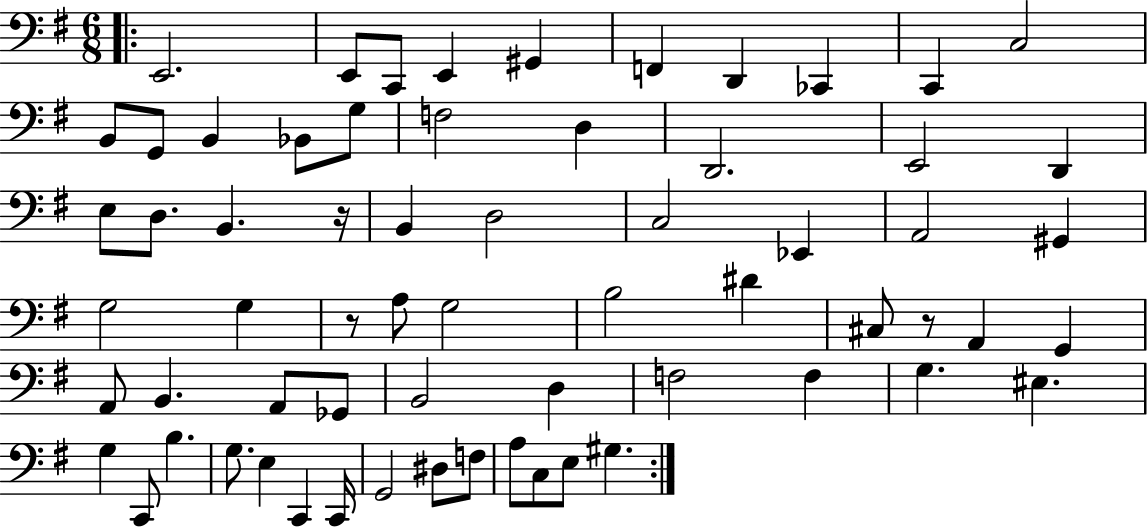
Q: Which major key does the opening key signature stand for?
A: G major